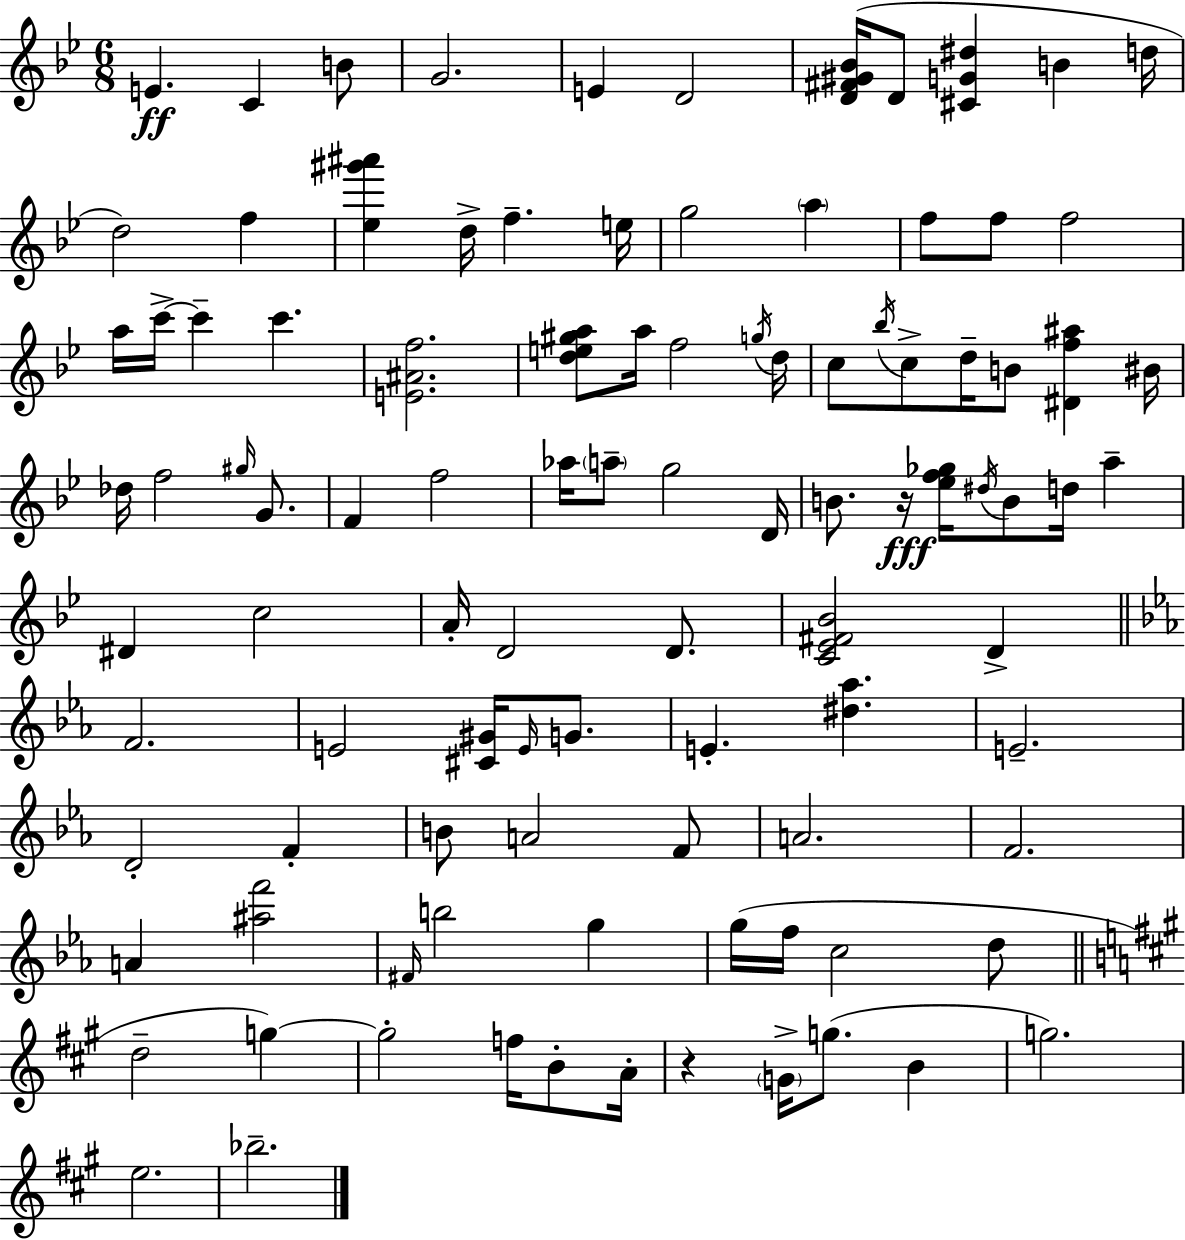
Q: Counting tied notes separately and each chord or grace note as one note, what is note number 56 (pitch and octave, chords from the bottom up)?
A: D#4